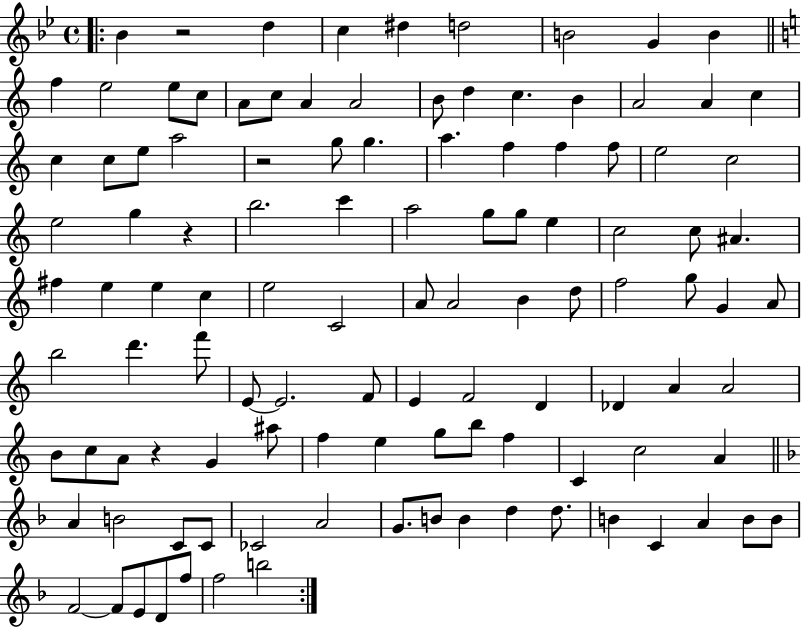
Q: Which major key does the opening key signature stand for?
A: Bb major